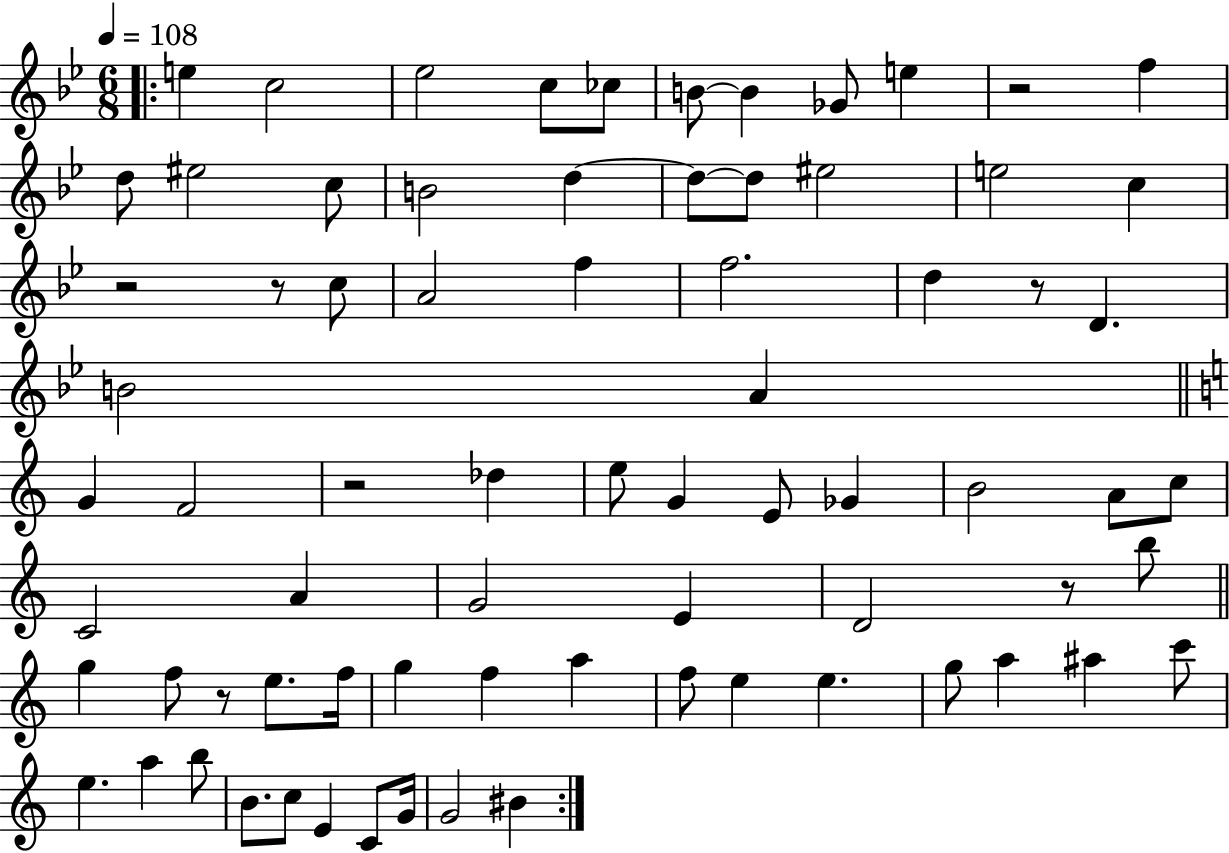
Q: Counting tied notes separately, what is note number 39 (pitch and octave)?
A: C4